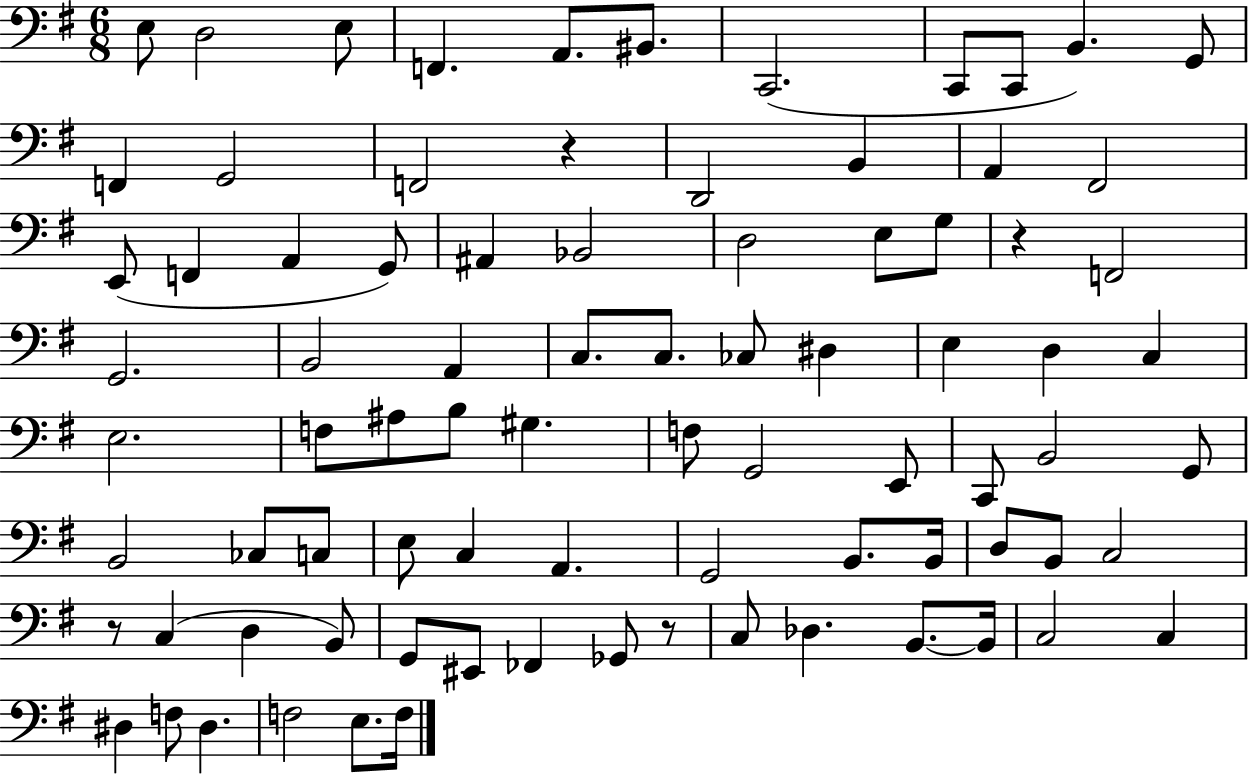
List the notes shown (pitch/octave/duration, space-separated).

E3/e D3/h E3/e F2/q. A2/e. B#2/e. C2/h. C2/e C2/e B2/q. G2/e F2/q G2/h F2/h R/q D2/h B2/q A2/q F#2/h E2/e F2/q A2/q G2/e A#2/q Bb2/h D3/h E3/e G3/e R/q F2/h G2/h. B2/h A2/q C3/e. C3/e. Cb3/e D#3/q E3/q D3/q C3/q E3/h. F3/e A#3/e B3/e G#3/q. F3/e G2/h E2/e C2/e B2/h G2/e B2/h Cb3/e C3/e E3/e C3/q A2/q. G2/h B2/e. B2/s D3/e B2/e C3/h R/e C3/q D3/q B2/e G2/e E#2/e Fb2/q Gb2/e R/e C3/e Db3/q. B2/e. B2/s C3/h C3/q D#3/q F3/e D#3/q. F3/h E3/e. F3/s